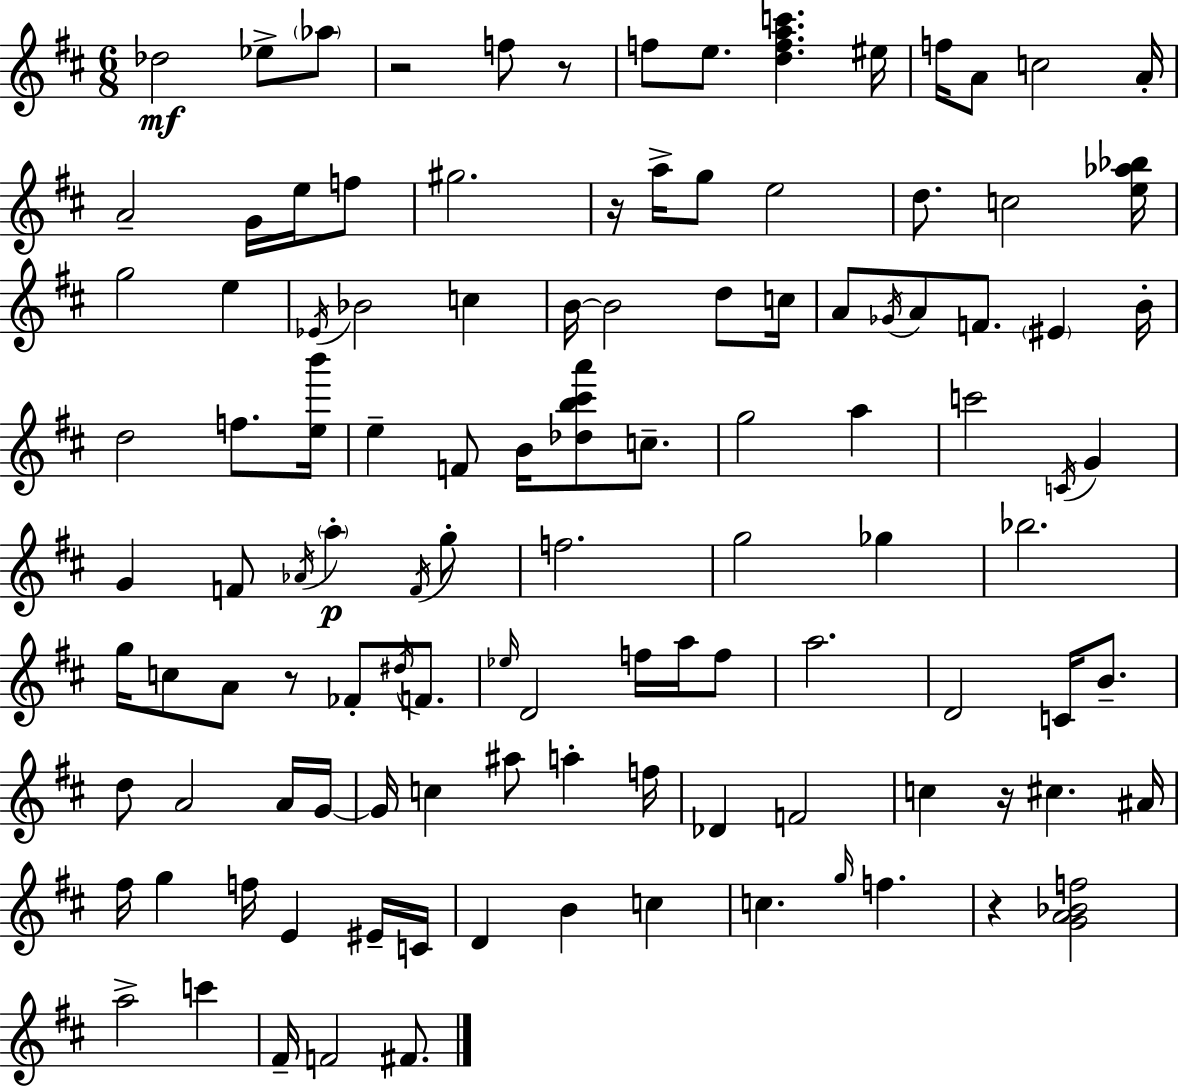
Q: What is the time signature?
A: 6/8